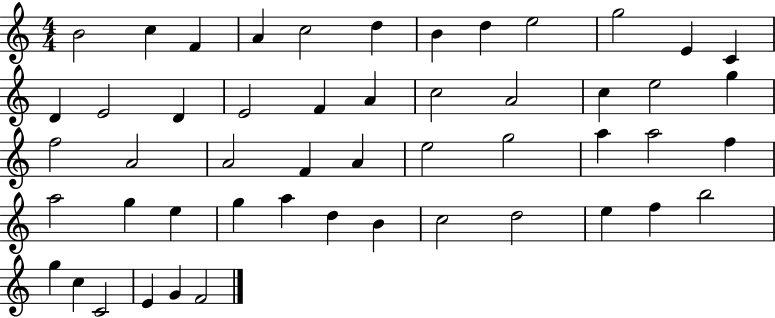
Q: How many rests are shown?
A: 0